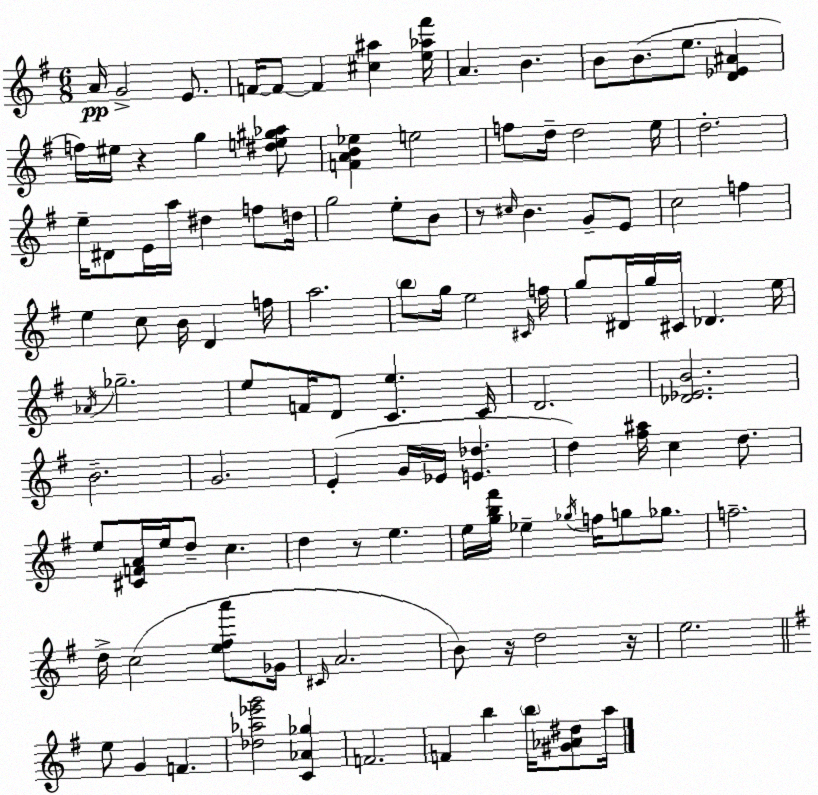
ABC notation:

X:1
T:
M:6/8
L:1/8
K:G
!pp!A/2 !accent!G4 E3/2 | =F/2- =F- =F2 [^c^a]2 [e_a^f']/2 | A3 B3 | B (B3/2 e3/2 [D_E^A]2 |
=f/2) ^e/2 z2 g2 [^d=e^g_a] | [=FAB_e]2 =e4 | =f !tenuto!d/2 d4 e/2 | .d6 |
!tenuto!e/2 ^D E/2 a/2 ^d2 =f =d/2 | g4 .e B | z {^c/2} B3 !tenuto!G E | c4 =f2 |
e2 c B/2 D2 =f/2 | a6 | b g/2 e4 {^C/2} =f/2 | g ^D/2 g/2 ^C/2 _D3 e/2 |
{/_A/2} !tenuto!_g6 | e =F/2 D [Ce]3 C/2 | D6 | [_D_EB]6 |
!tenuto!B6 | G6 | (.E2 G/2 _E/2 [=E_d]3 | d2) [f^a]/2 c2 d3/2 |
e [^C=FA]/2 e/2 !tenuto!d =c3 | d2 z e3 | e/2 [gbf']/2 !tenuto!_e2 {/_g/2} =f/2 =g _g3/2 | !tenuto!=f6 |
!accent!d/2 (c4 [efa'] _G/2 | {^C/2} A6 | B) z/2 d4 z/2 | e6 ||
K:G
e G2 =F3 | [_d_a_e'g']4 [C_A_g]2 | =F6 | =F2 b2 b/2 [^G_A^d] =a/2 |]